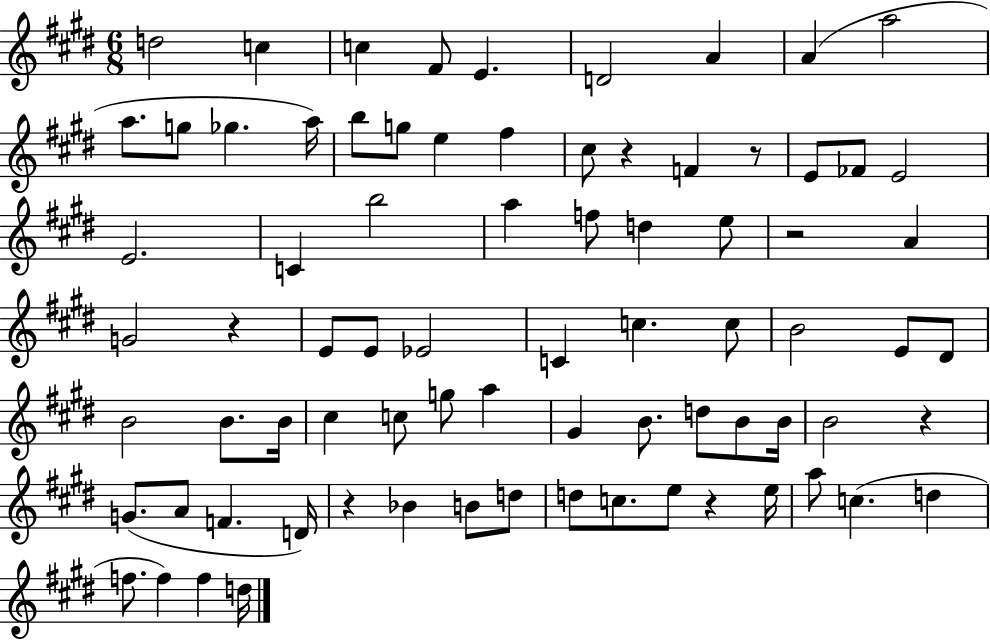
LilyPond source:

{
  \clef treble
  \numericTimeSignature
  \time 6/8
  \key e \major
  d''2 c''4 | c''4 fis'8 e'4. | d'2 a'4 | a'4( a''2 | \break a''8. g''8 ges''4. a''16) | b''8 g''8 e''4 fis''4 | cis''8 r4 f'4 r8 | e'8 fes'8 e'2 | \break e'2. | c'4 b''2 | a''4 f''8 d''4 e''8 | r2 a'4 | \break g'2 r4 | e'8 e'8 ees'2 | c'4 c''4. c''8 | b'2 e'8 dis'8 | \break b'2 b'8. b'16 | cis''4 c''8 g''8 a''4 | gis'4 b'8. d''8 b'8 b'16 | b'2 r4 | \break g'8.( a'8 f'4. d'16) | r4 bes'4 b'8 d''8 | d''8 c''8. e''8 r4 e''16 | a''8 c''4.( d''4 | \break f''8. f''4) f''4 d''16 | \bar "|."
}